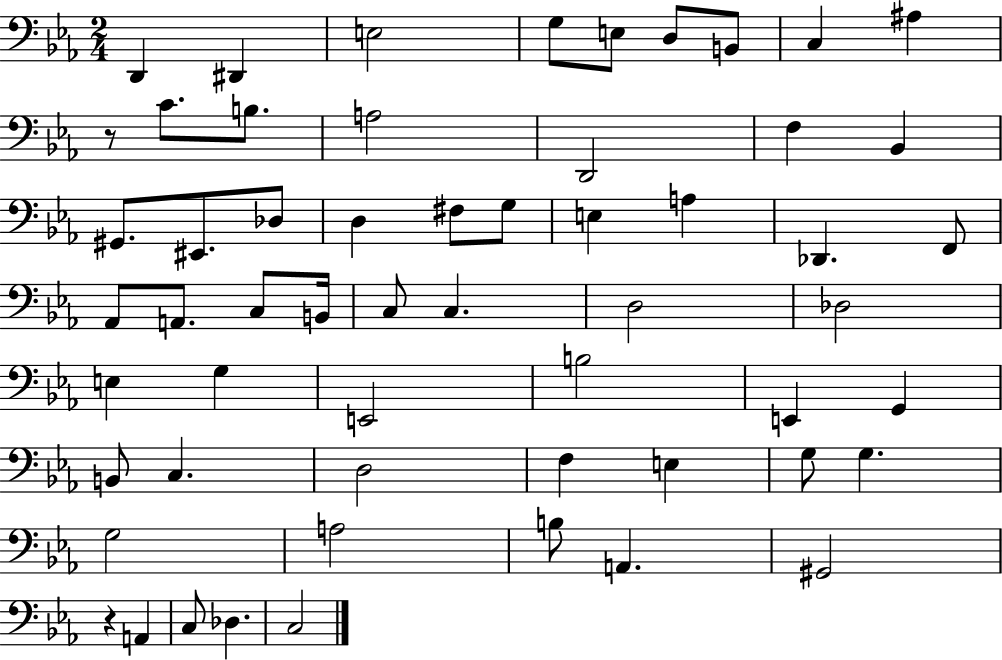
{
  \clef bass
  \numericTimeSignature
  \time 2/4
  \key ees \major
  d,4 dis,4 | e2 | g8 e8 d8 b,8 | c4 ais4 | \break r8 c'8. b8. | a2 | d,2 | f4 bes,4 | \break gis,8. eis,8. des8 | d4 fis8 g8 | e4 a4 | des,4. f,8 | \break aes,8 a,8. c8 b,16 | c8 c4. | d2 | des2 | \break e4 g4 | e,2 | b2 | e,4 g,4 | \break b,8 c4. | d2 | f4 e4 | g8 g4. | \break g2 | a2 | b8 a,4. | gis,2 | \break r4 a,4 | c8 des4. | c2 | \bar "|."
}